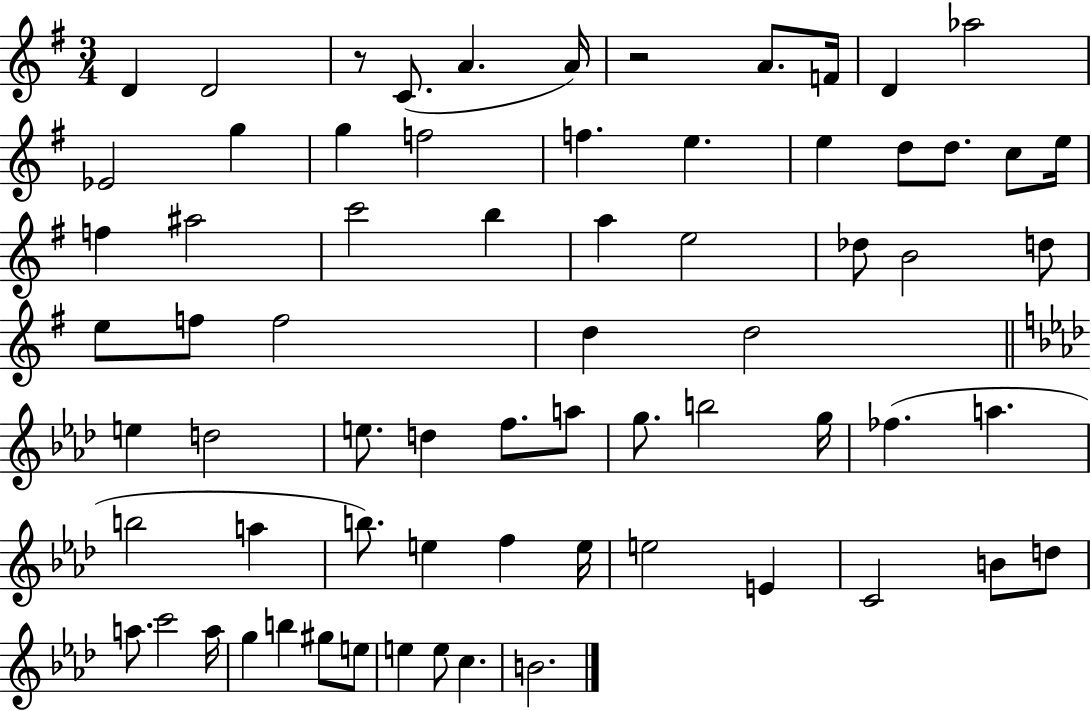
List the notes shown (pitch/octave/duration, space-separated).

D4/q D4/h R/e C4/e. A4/q. A4/s R/h A4/e. F4/s D4/q Ab5/h Eb4/h G5/q G5/q F5/h F5/q. E5/q. E5/q D5/e D5/e. C5/e E5/s F5/q A#5/h C6/h B5/q A5/q E5/h Db5/e B4/h D5/e E5/e F5/e F5/h D5/q D5/h E5/q D5/h E5/e. D5/q F5/e. A5/e G5/e. B5/h G5/s Fb5/q. A5/q. B5/h A5/q B5/e. E5/q F5/q E5/s E5/h E4/q C4/h B4/e D5/e A5/e. C6/h A5/s G5/q B5/q G#5/e E5/e E5/q E5/e C5/q. B4/h.